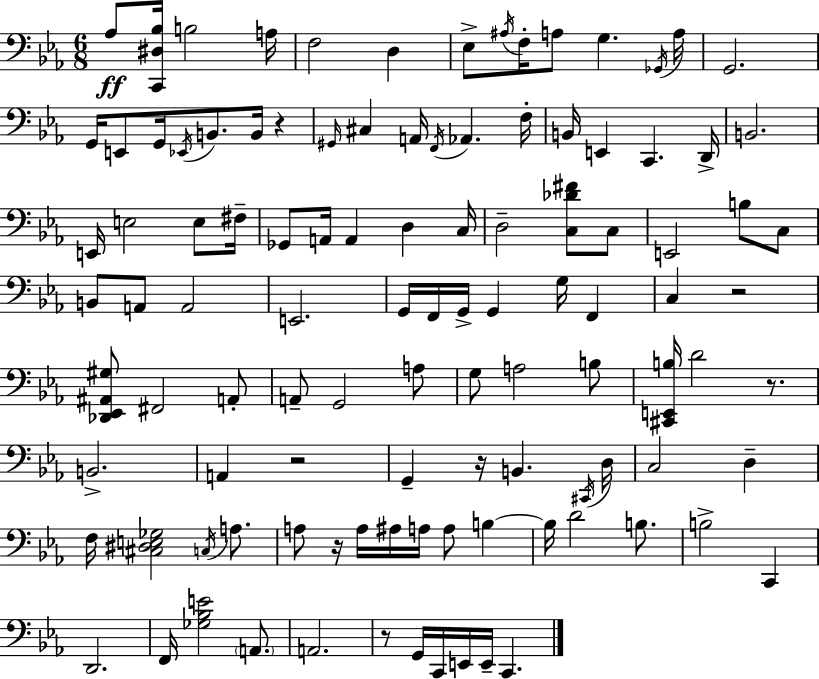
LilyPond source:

{
  \clef bass
  \numericTimeSignature
  \time 6/8
  \key c \minor
  aes8\ff <c, dis bes>16 b2 a16 | f2 d4 | ees8-> \acciaccatura { ais16 } f16-. a8 g4. \acciaccatura { ges,16 } a16 | g,2. | \break g,16 e,8 g,16 \acciaccatura { ees,16 } b,8. b,16 r4 | \grace { gis,16 } cis4 a,16 \acciaccatura { f,16 } aes,4. f16-. | b,16 e,4 c,4. d,16-> | b,2. | \break e,16 e2 e8 fis16-- | ges,8 a,16 a,4 d4 c16 | d2-- <c des' fis'>8 c8 | e,2 b8 c8 | \break b,8 a,8 a,2 | e,2. | g,16 f,16 g,16-> g,4 g16 f,4 | c4 r2 | \break <des, ees, ais, gis>8 fis,2 a,8-. | a,8-- g,2 a8 | g8 a2 b8 | <cis, e, b>16 d'2 r8. | \break b,2.-> | a,4 r2 | g,4-- r16 b,4. \acciaccatura { cis,16 } d16 | c2 d4-- | \break f16 <cis dis e ges>2 \acciaccatura { c16 } a8. | a8 r16 a16 ais16 a16 a8 b4~ | b16 d'2 b8. | b2-> c,4 | \break d,2. | f,16 <ges bes e'>2 \parenthesize a,8. | a,2. | r8 g,16 c,16 e,16 e,16-- c,4. | \break \bar "|."
}